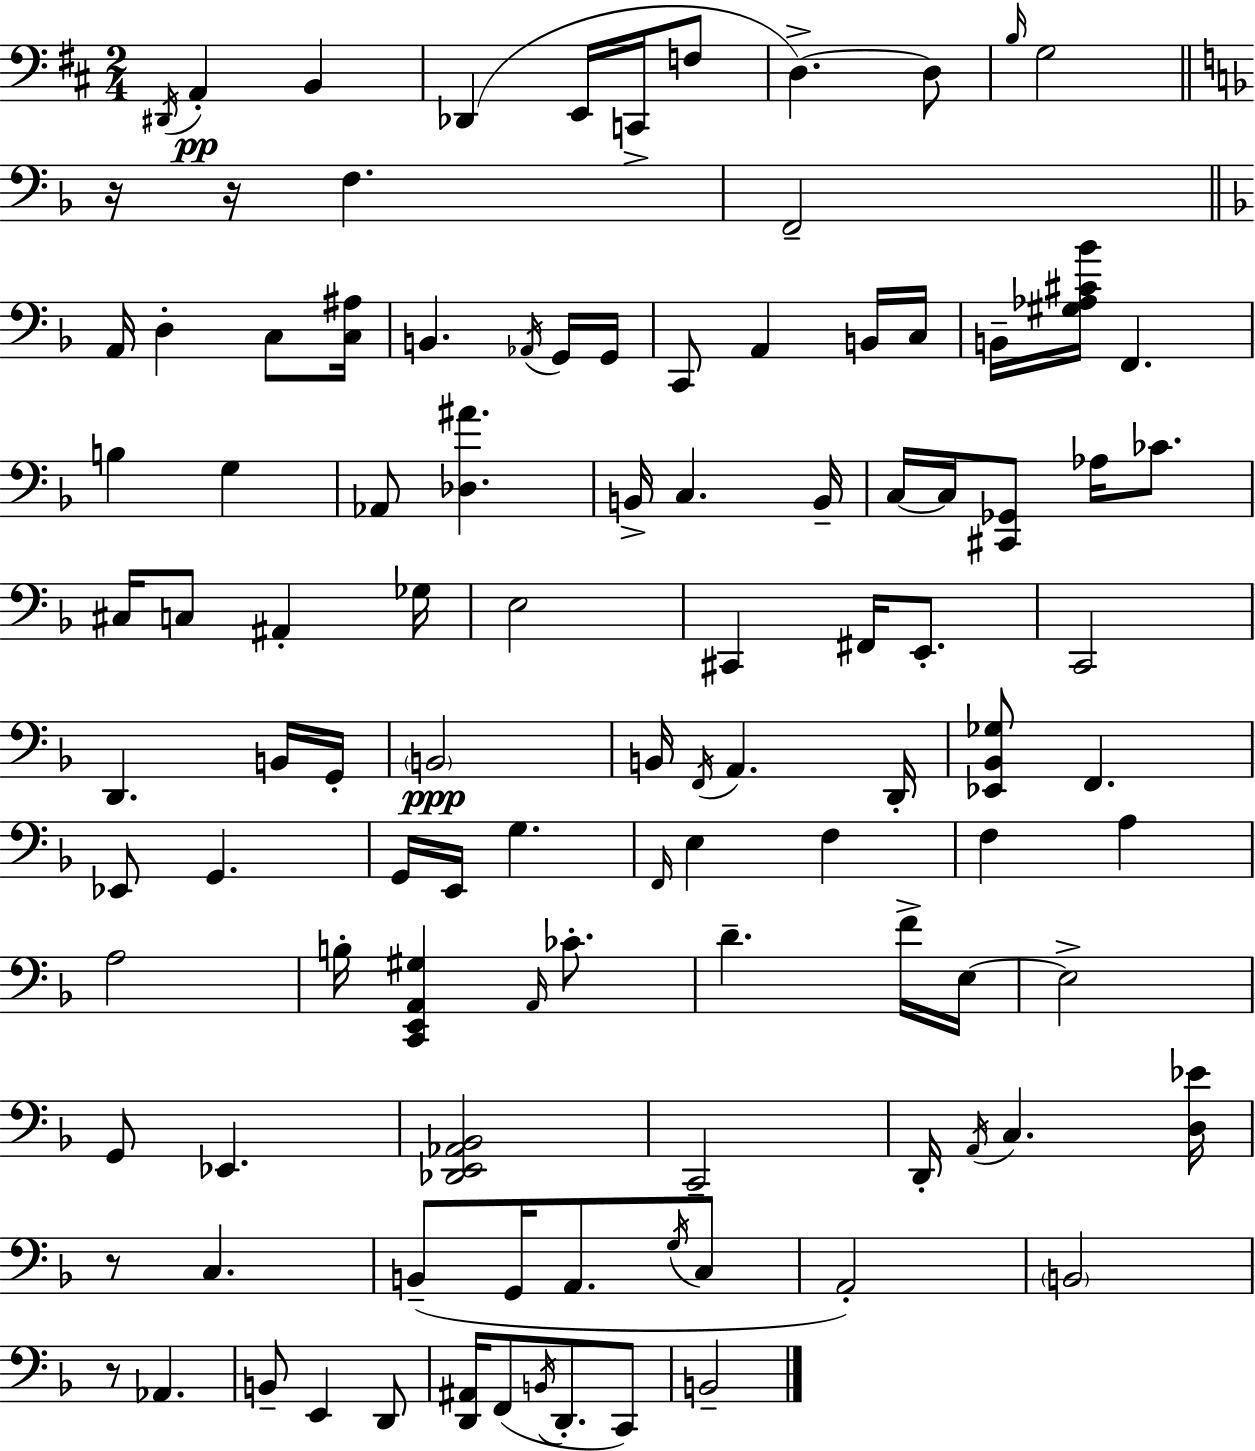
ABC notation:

X:1
T:
M:2/4
L:1/8
K:D clef=bass
{/^D,,/2} !pp!.A,,2 B,,2 | (_D,,2 E,,/2 !accent!=C,,/2 =F, | !accent!D,3-) D, | {B,/2} G,4 ||
K:F clef=bass
z/2 z/2 F,3 | !tenuto!F,,4 ||
K:F clef=bass
A,,/2 .D,2 C, [C,^A,]/2 | =B,,3 {/_A,,/2} G,,/2 G,,/2 | C,, A,,2 =B,,/2 C,/2 | !tenuto!=B,,/2 [^G,_A,^C_B]/2 F,,3 |
=B,2 G,2 | _A,, [_D,^A]3 | !accent!=B,,/2 C,3 !tenuto!=B,,/2 | C,/2- C,/2 [^C,,_G,,] _A,/2 _C3/2 |
^C,/2 =C, .^A,,2 _G,/2 | E,4 | ^C,,2 ^F,,/2 .E,,3/2 | C,,4 |
D,,3 =B,,/2 .G,,/2 | !ppp!=B,,4 | =B,,/2 {/F,,/2} A,,3 .D,,/2 | [_E,,B,,_G,] F,,3 |
_E,, G,,3 | G,,/2 E,,/2 G,3 | {F,,/2} E,2 F,2 | F,2 A,2 |
A,4 | .=B,/2 [C,,E,,A,,^G,]2 {A,,/2} ._C3/2 | !tenuto!D3 !accent!F/2 E,/2- | !accent!E,4 |
G,, _E,,3 | [_D,,E,,_A,,B,,]4 | !tenuto!C,,4 | .D,,/2 {/A,,/2} C,3 [D,_E]/2 |
z C,3 | (!tenuto!=B,, G,,/2 A,,3/2 {/G,/2} C, | .A,,4) | =B,,4 |
z _A,,3 | !tenuto!=B,, E,,2 D,, | [D,,^A,,]/2 (F,, {/=B,,/2} .D,,3/2 C,,) | !tenuto!=B,,4 |]